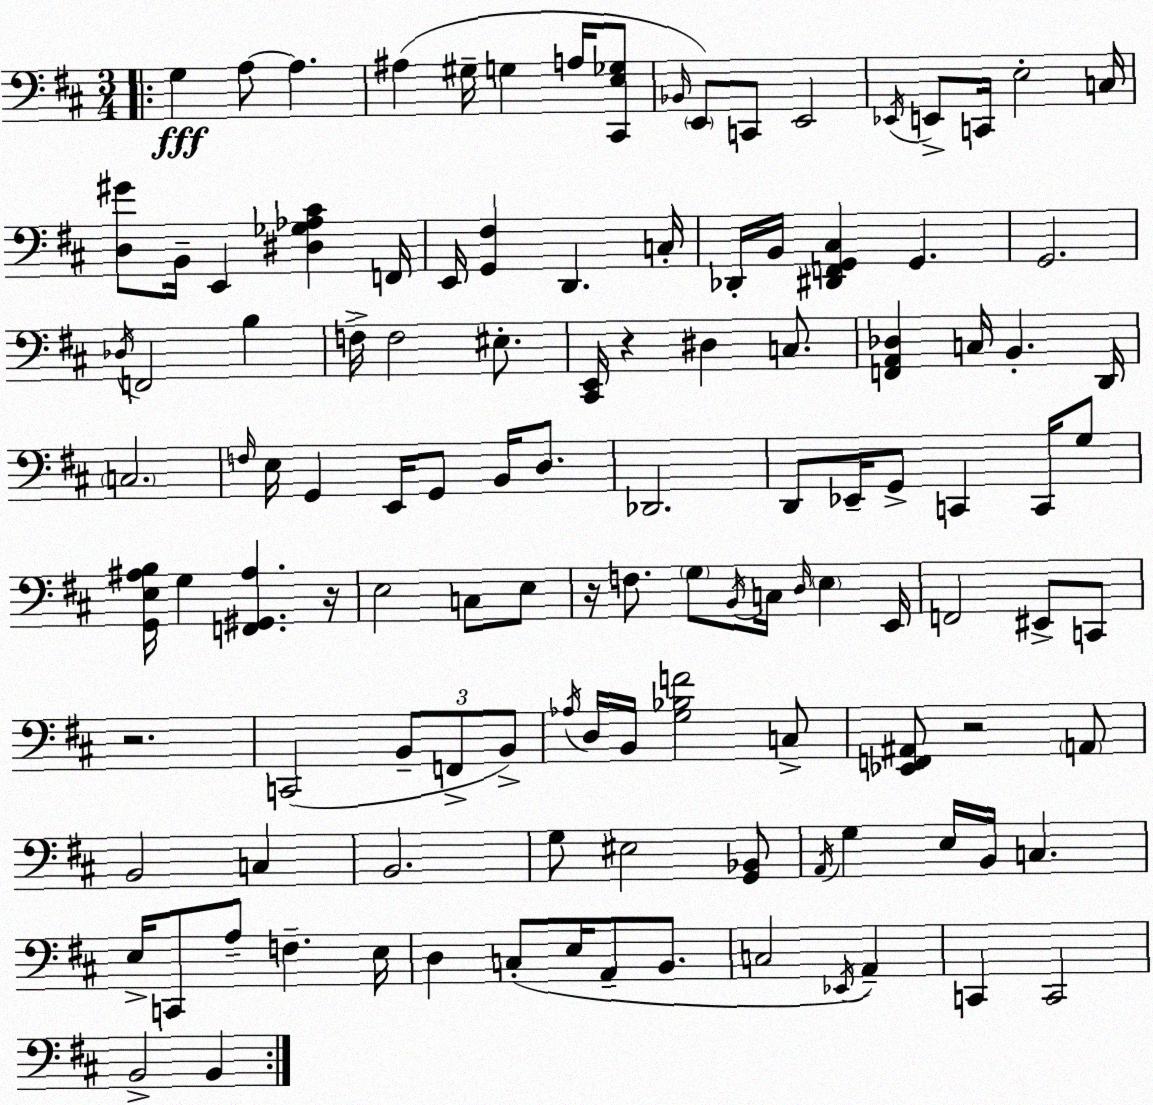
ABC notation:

X:1
T:
M:3/4
L:1/8
K:D clef=bass
|: !fff!G,2 A,- A,3 | (^A,2 !tenuto!^G,/2 =G,2 =A,/2 [C,,E,_G,] | {_B,,/2} E,,) =C,, E,,4 | {/_E,,/2} !accent!=E,, =C,,/2 .=E,4 =C,/2 |
[D,^G] !tenuto!B,,/2 E,,2 [^D,_G,_A,C]2 =F,,/2 | E,,/2 [G,,F,]2 D,,3 .=C,/2 | ._D,,/2 B,,/2 [^D,,=F,,G,,C,]2 G,,3 | G,,6 |
{/_D,/2} =F,,4 B,2 | !accent!=F,/2 =F,4 .^E,3/2 | [C,,E,,]/2 z2 ^D,2 =C,3/2 | [=F,,A,,_D,]2 =C,/2 .B,,3 =D,,/2 |
=C,6 | {=F,/2} E,/2 G,,2 E,,/2 G,, B,,/2 D,3/2 | _D,,6 | D,, !tenuto!_E,,/2 !accent!G,, =C,,2 =C,,/2 G, |
[G,,E,^A,B,]/2 G,2 [=F,,^G,,^A,]3 z/2 | E,4 =C, E, | z/2 =F,3/2 G, {/B,,/2} =C,/2 {D,/2} E,2 E,,/2 | =F,,4 !accent!^E,, =C,, |
z6 | (=C,,4 (3!tenuto!B,, !accent!=F,, !accent!B,,) | {/_A,/2} D,/2 B,,/2 [G,_B,=F]4 !accent!=C, | [_E,,=F,,^A,,] z4 =A,, |
B,,4 =C,2 | B,,6 | G, ^E,4 [G,,_B,,] | {/A,,/2} G,2 E,/2 B,,/2 =C,3 |
!accent!E,/2 =C,, !tenuto!A, !tenuto!=F,3 E,/2 | D,2 (.=C, E,/2 !tenuto!A,, B,,3/2 | =C,4 {/_E,,/2} !tenuto!A,,2) | =C,,2 =C,,4 |
!accent!B,,4 B,,2 :|